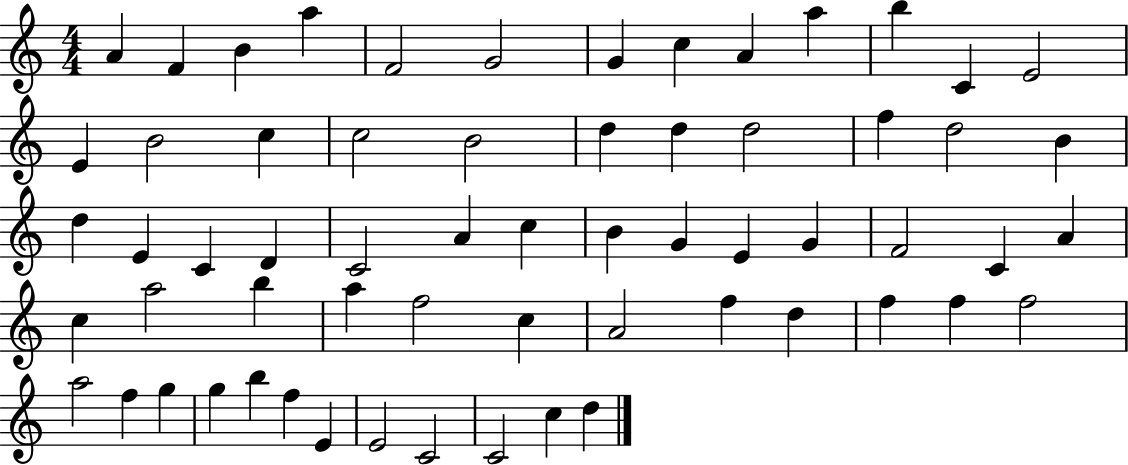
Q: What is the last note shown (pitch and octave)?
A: D5